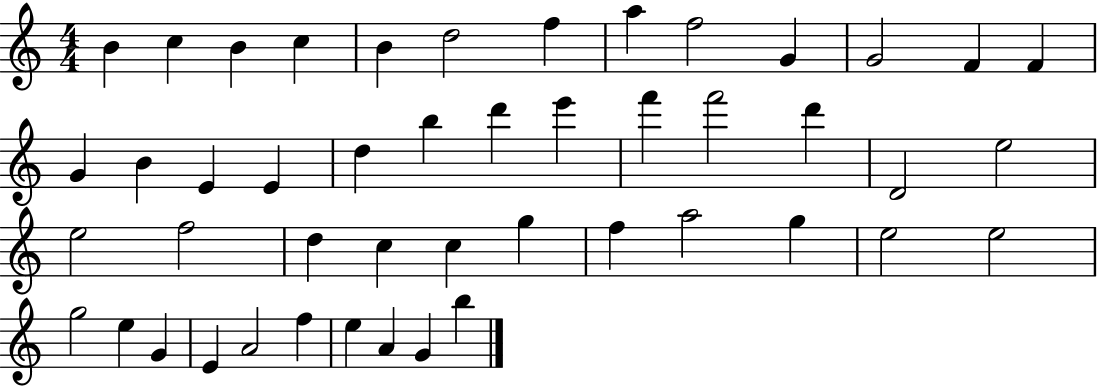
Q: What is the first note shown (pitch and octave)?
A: B4